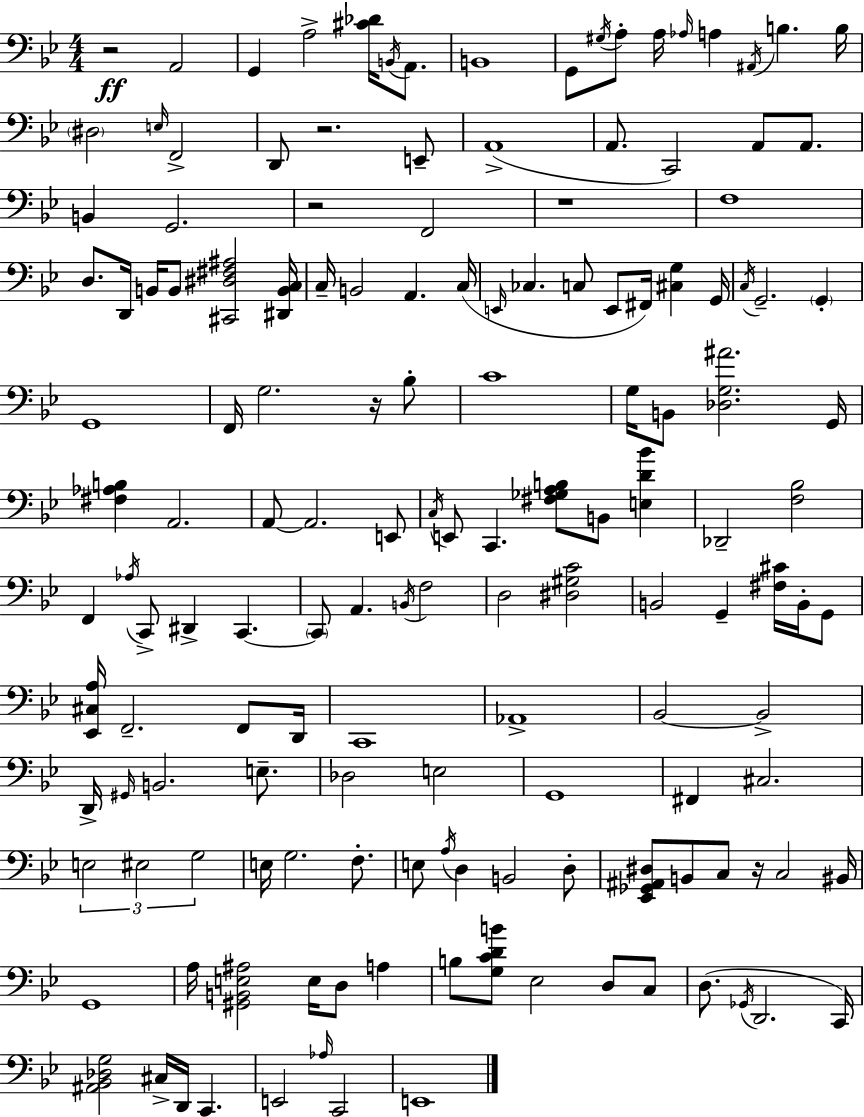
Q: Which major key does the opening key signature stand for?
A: Bb major